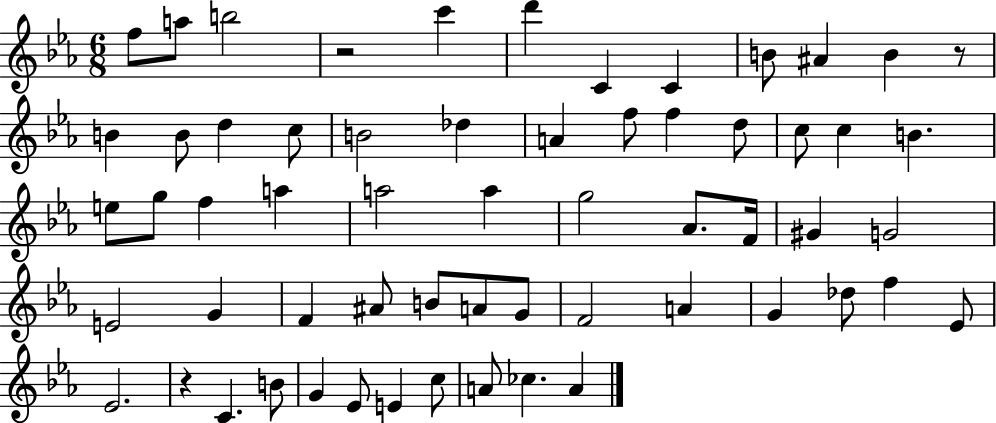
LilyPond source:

{
  \clef treble
  \numericTimeSignature
  \time 6/8
  \key ees \major
  f''8 a''8 b''2 | r2 c'''4 | d'''4 c'4 c'4 | b'8 ais'4 b'4 r8 | \break b'4 b'8 d''4 c''8 | b'2 des''4 | a'4 f''8 f''4 d''8 | c''8 c''4 b'4. | \break e''8 g''8 f''4 a''4 | a''2 a''4 | g''2 aes'8. f'16 | gis'4 g'2 | \break e'2 g'4 | f'4 ais'8 b'8 a'8 g'8 | f'2 a'4 | g'4 des''8 f''4 ees'8 | \break ees'2. | r4 c'4. b'8 | g'4 ees'8 e'4 c''8 | a'8 ces''4. a'4 | \break \bar "|."
}